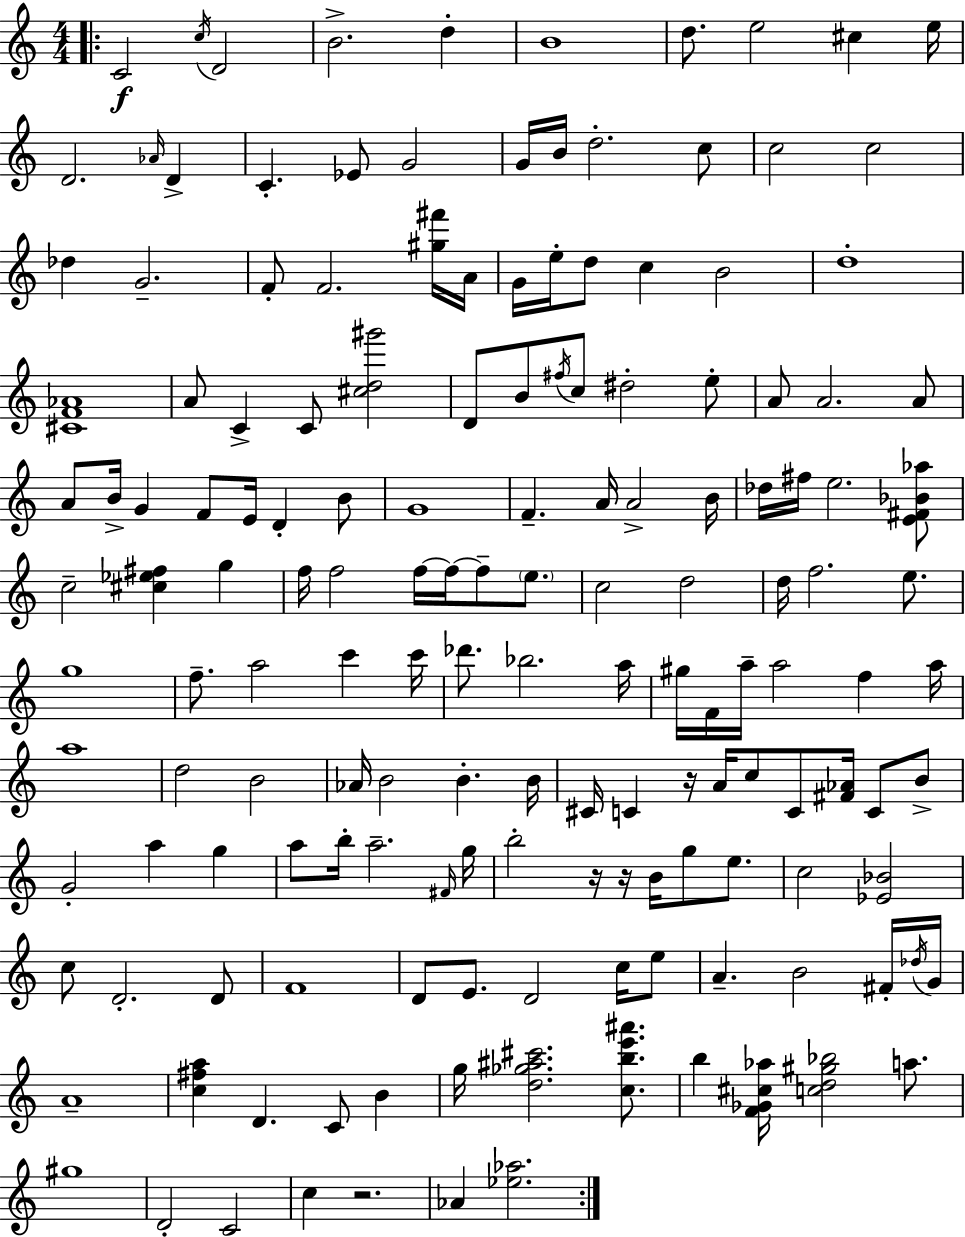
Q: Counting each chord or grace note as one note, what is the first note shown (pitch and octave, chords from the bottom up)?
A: C4